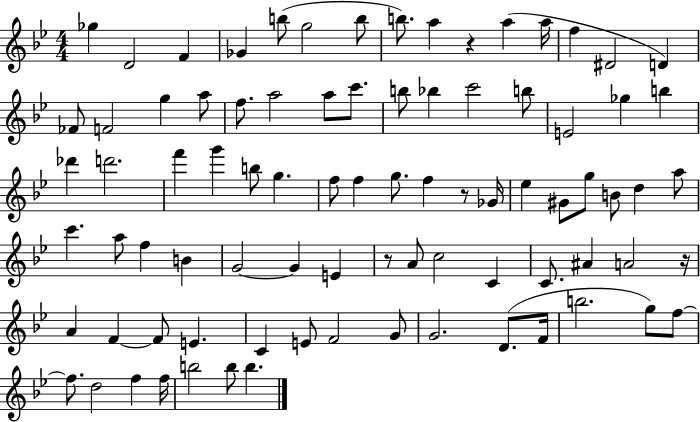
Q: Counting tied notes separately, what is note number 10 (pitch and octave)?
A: A5